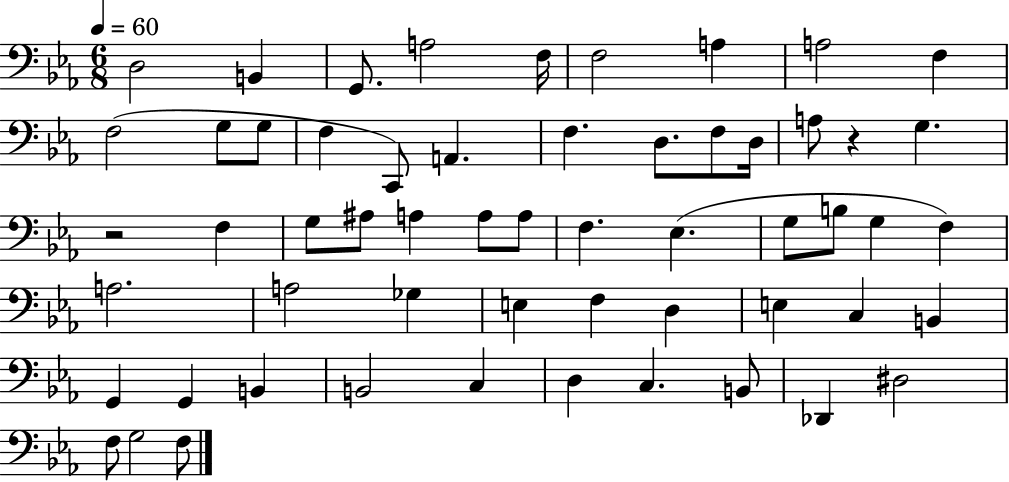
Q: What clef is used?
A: bass